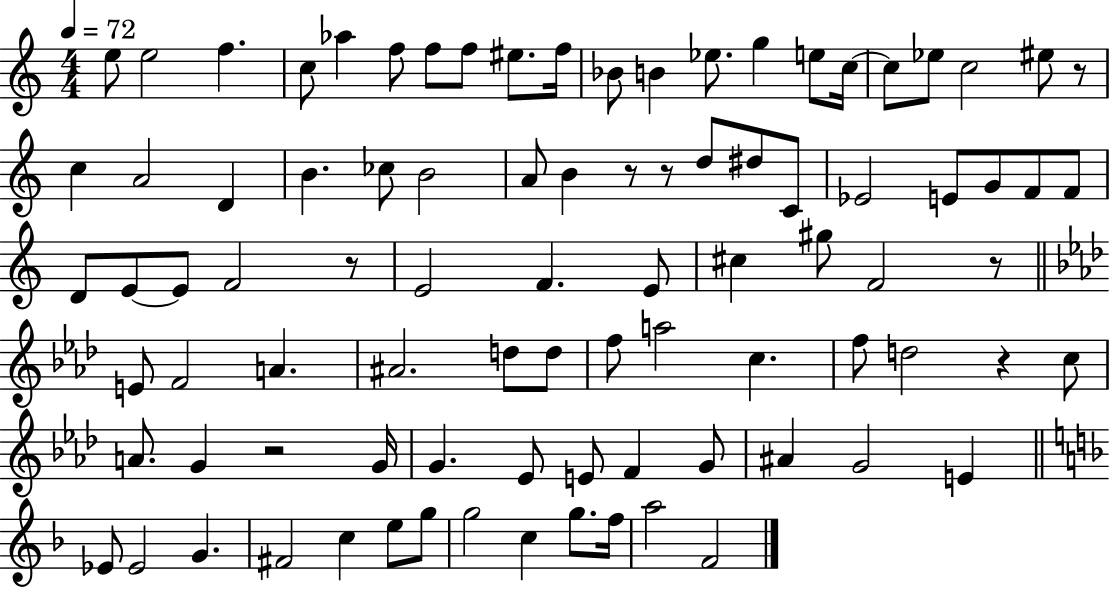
{
  \clef treble
  \numericTimeSignature
  \time 4/4
  \key c \major
  \tempo 4 = 72
  e''8 e''2 f''4. | c''8 aes''4 f''8 f''8 f''8 eis''8. f''16 | bes'8 b'4 ees''8. g''4 e''8 c''16~ | c''8 ees''8 c''2 eis''8 r8 | \break c''4 a'2 d'4 | b'4. ces''8 b'2 | a'8 b'4 r8 r8 d''8 dis''8 c'8 | ees'2 e'8 g'8 f'8 f'8 | \break d'8 e'8~ e'8 f'2 r8 | e'2 f'4. e'8 | cis''4 gis''8 f'2 r8 | \bar "||" \break \key aes \major e'8 f'2 a'4. | ais'2. d''8 d''8 | f''8 a''2 c''4. | f''8 d''2 r4 c''8 | \break a'8. g'4 r2 g'16 | g'4. ees'8 e'8 f'4 g'8 | ais'4 g'2 e'4 | \bar "||" \break \key f \major ees'8 ees'2 g'4. | fis'2 c''4 e''8 g''8 | g''2 c''4 g''8. f''16 | a''2 f'2 | \break \bar "|."
}